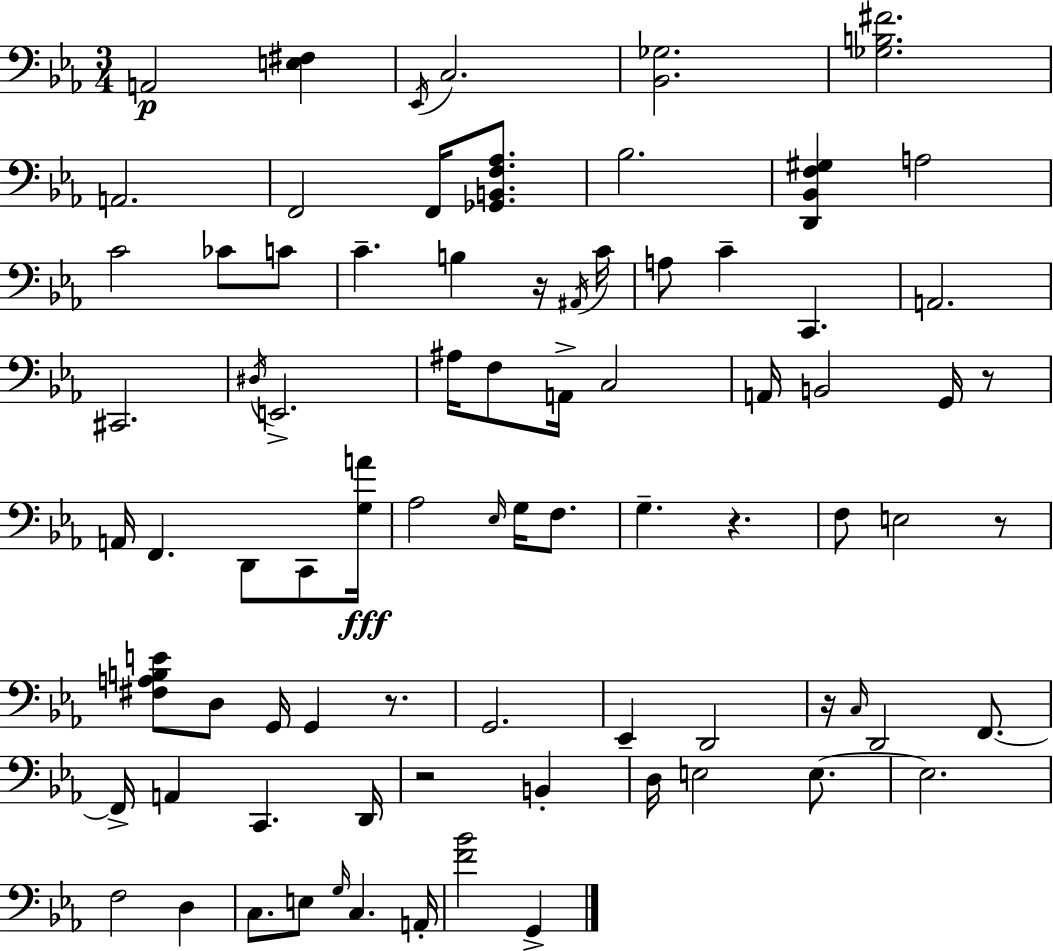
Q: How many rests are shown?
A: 7